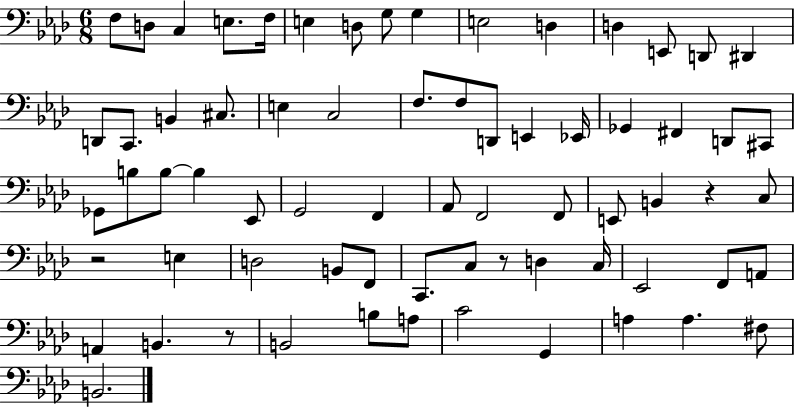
F3/e D3/e C3/q E3/e. F3/s E3/q D3/e G3/e G3/q E3/h D3/q D3/q E2/e D2/e D#2/q D2/e C2/e. B2/q C#3/e. E3/q C3/h F3/e. F3/e D2/e E2/q Eb2/s Gb2/q F#2/q D2/e C#2/e Gb2/e B3/e B3/e B3/q Eb2/e G2/h F2/q Ab2/e F2/h F2/e E2/e B2/q R/q C3/e R/h E3/q D3/h B2/e F2/e C2/e. C3/e R/e D3/q C3/s Eb2/h F2/e A2/e A2/q B2/q. R/e B2/h B3/e A3/e C4/h G2/q A3/q A3/q. F#3/e B2/h.